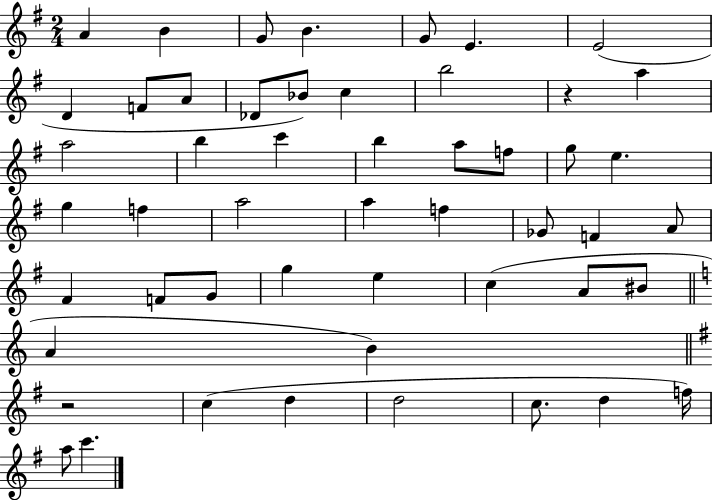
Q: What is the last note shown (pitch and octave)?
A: C6